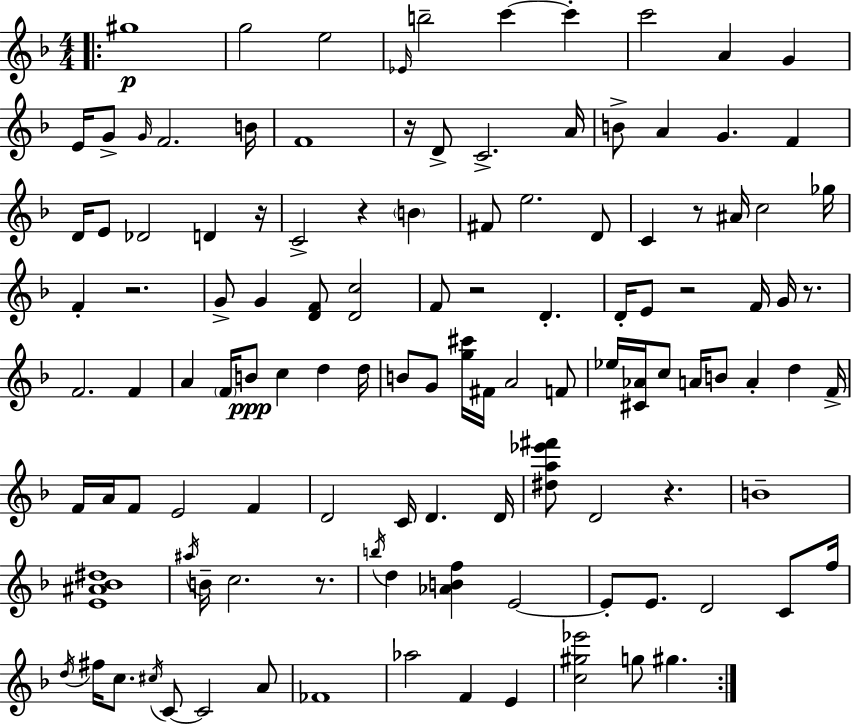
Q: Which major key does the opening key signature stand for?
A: F major